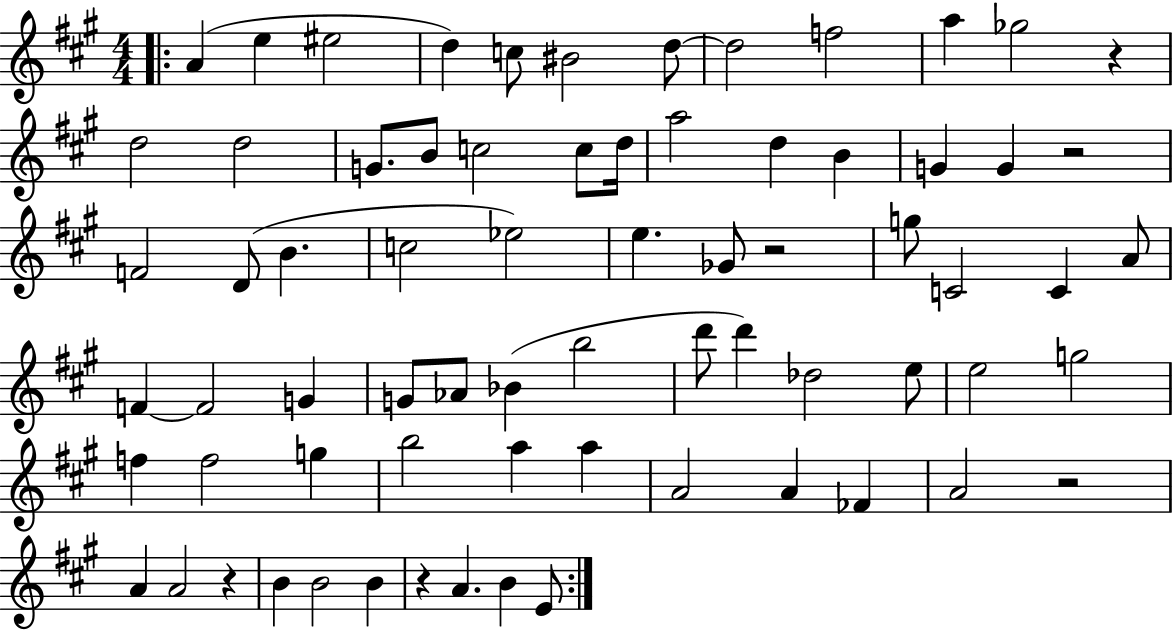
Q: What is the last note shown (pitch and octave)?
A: E4